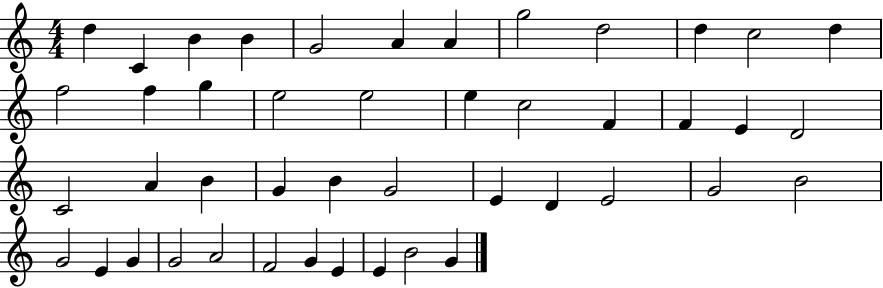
D5/q C4/q B4/q B4/q G4/h A4/q A4/q G5/h D5/h D5/q C5/h D5/q F5/h F5/q G5/q E5/h E5/h E5/q C5/h F4/q F4/q E4/q D4/h C4/h A4/q B4/q G4/q B4/q G4/h E4/q D4/q E4/h G4/h B4/h G4/h E4/q G4/q G4/h A4/h F4/h G4/q E4/q E4/q B4/h G4/q